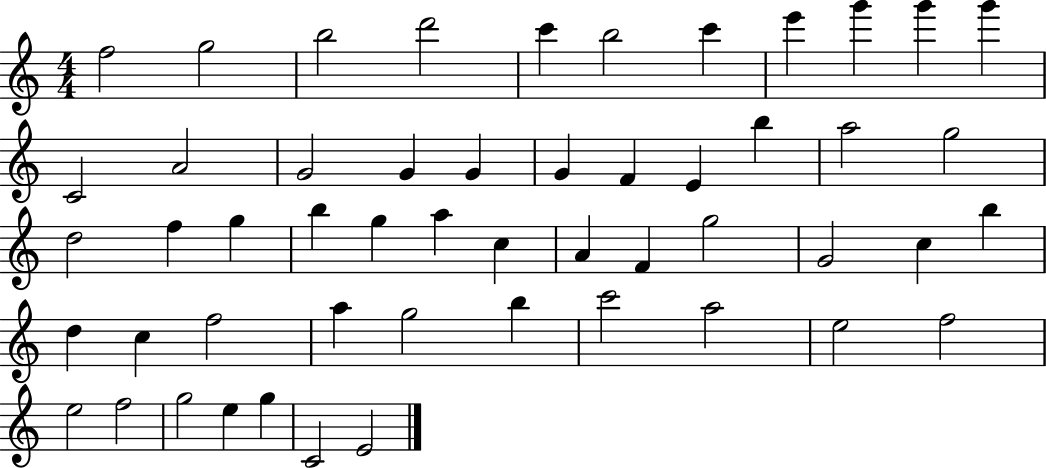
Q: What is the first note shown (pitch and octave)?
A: F5